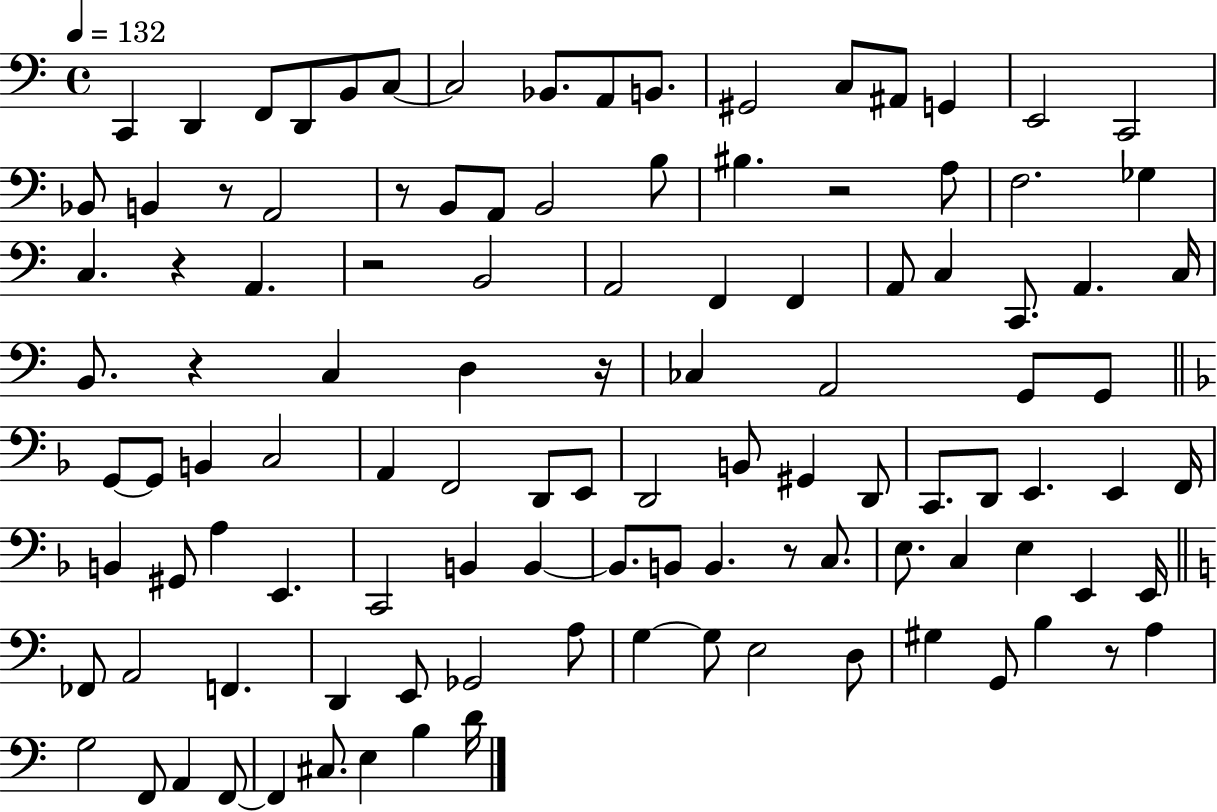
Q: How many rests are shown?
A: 9